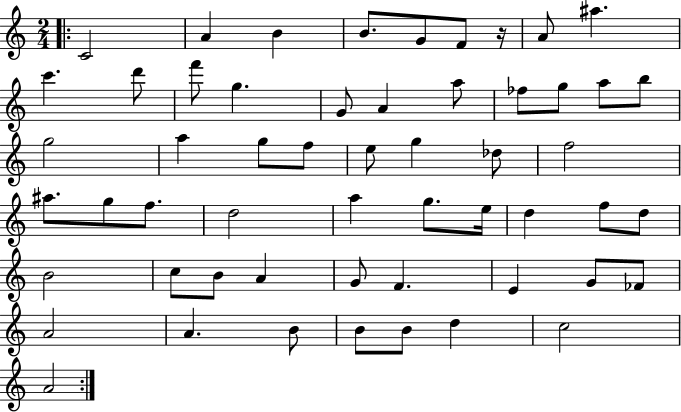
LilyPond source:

{
  \clef treble
  \numericTimeSignature
  \time 2/4
  \key c \major
  \repeat volta 2 { \bar ".|:" c'2 | a'4 b'4 | b'8. g'8 f'8 r16 | a'8 ais''4. | \break c'''4. d'''8 | f'''8 g''4. | g'8 a'4 a''8 | fes''8 g''8 a''8 b''8 | \break g''2 | a''4 g''8 f''8 | e''8 g''4 des''8 | f''2 | \break ais''8. g''8 f''8. | d''2 | a''4 g''8. e''16 | d''4 f''8 d''8 | \break b'2 | c''8 b'8 a'4 | g'8 f'4. | e'4 g'8 fes'8 | \break a'2 | a'4. b'8 | b'8 b'8 d''4 | c''2 | \break a'2 | }
}